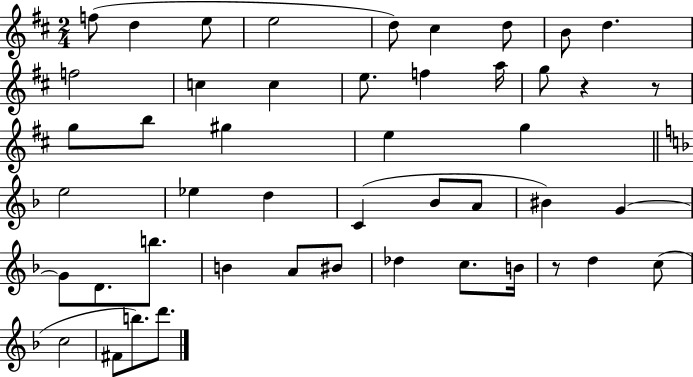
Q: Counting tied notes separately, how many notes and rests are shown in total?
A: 47